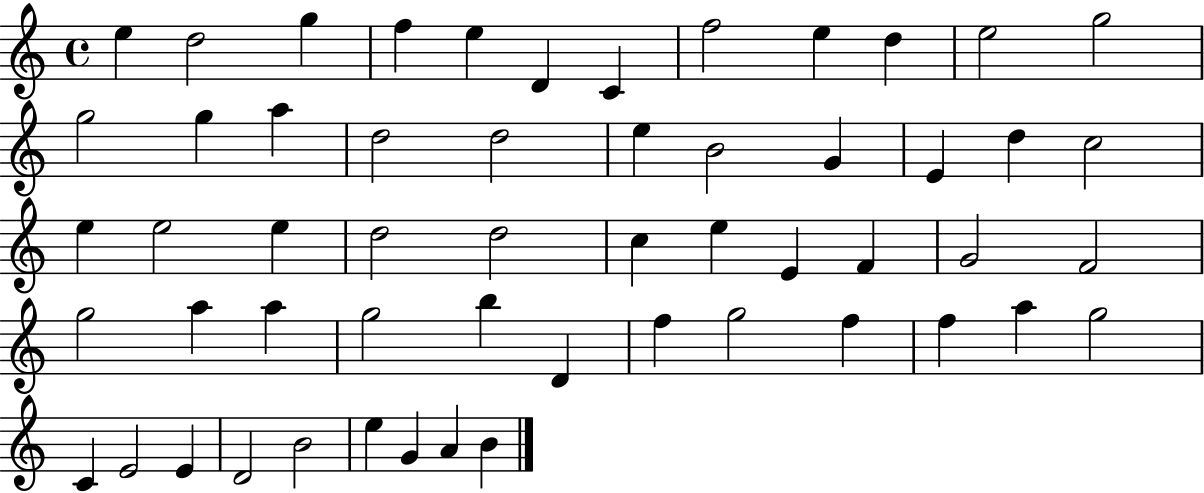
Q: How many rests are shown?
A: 0